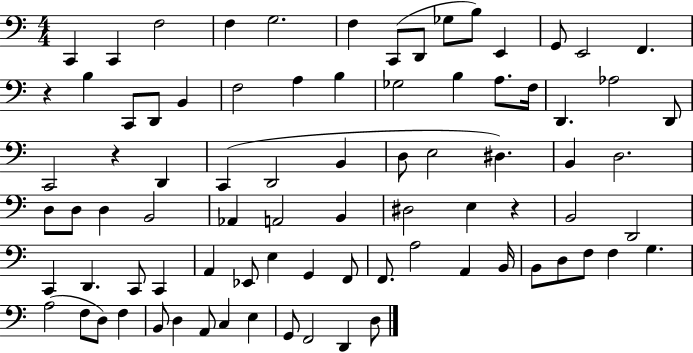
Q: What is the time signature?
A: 4/4